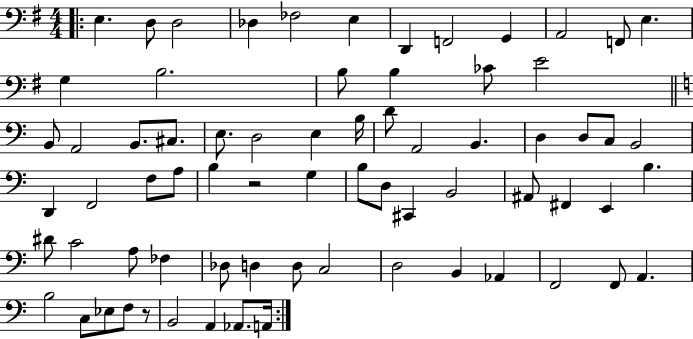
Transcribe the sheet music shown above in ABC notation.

X:1
T:
M:4/4
L:1/8
K:G clef=bass
|: E,3 D, D,4 | _D,2 _F,4 E,2 | D,,2 =F,,4 G,,2 | A,,4 =F,, E,3 |
G,2 B,6 | B, B,2 _C E4 ||
K:Am clef=bass
B,, A,,4 B,,3/2 ^C,3/2 | E,3/2 D,4 E,2 B,/2 | D A,,4 B,,3 | D,2 D, C, B,,4 |
D,,2 F,,4 F, A, | B,2 z4 G,2 | B, D, ^C,,2 B,,4 | ^A,, ^F,,2 E,,2 B,3 |
^D C4 A, _F,2 | _D, =D,2 =D, C,4 | D,4 B,,2 _A,,2 | F,,4 F,, A,,3 |
B,4 C, _E, F, z | B,,4 A,,2 _A,,3/2 =A,,/2 :|